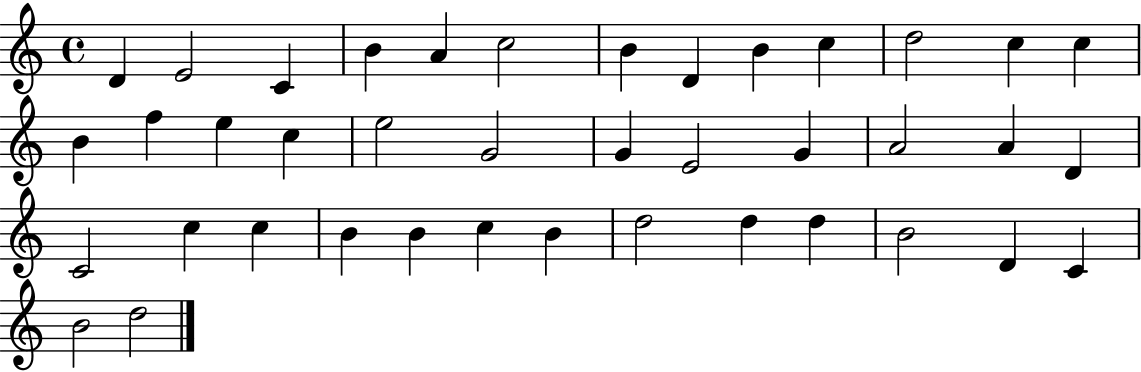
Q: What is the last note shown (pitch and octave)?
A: D5